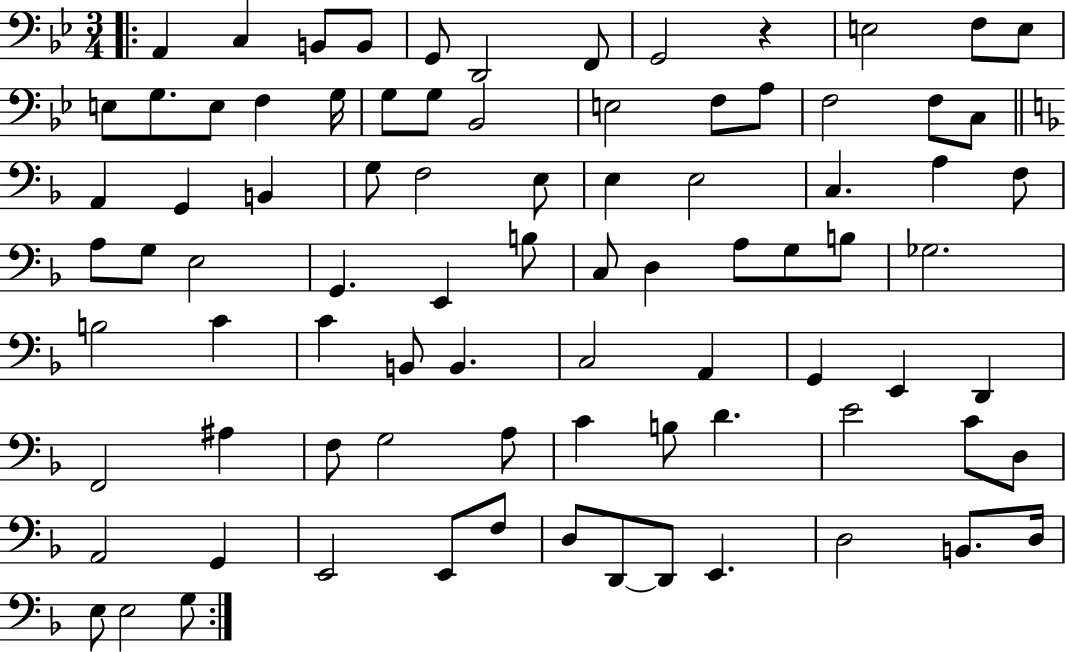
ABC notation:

X:1
T:
M:3/4
L:1/8
K:Bb clef=bass
|: A,,2 C,2 =B,, =B,, | G,, D,,4 F,, | G,,4 z2 | =E,4 F, =E, |
=E, G,3/2 =E, F,2 G,/2 | G, G, B,,4 | =E,4 F, A, | F,4 F, C, ||
K:F clef=bass
A,,2 G,,2 =B,,2 | G, F,4 E, | E,2 E,4 | C,3 A,2 F, |
A, G, E,4 | G,,3 E,,2 =B, | C, D,2 A, G, =B, | _G,6 |
=B,4 C2 | C2 =B,, =B,,3 | C,4 A,,2 | G,,2 E,,2 D,,2 |
F,,4 ^A,2 | F, G,4 A, | C2 =B, D3 | E4 C D, |
A,,4 G,,2 | E,,4 E,, F, | D, D,,- D,, E,,3 | D,4 =B,,3/2 D,/2 |
E, E,4 G, :|